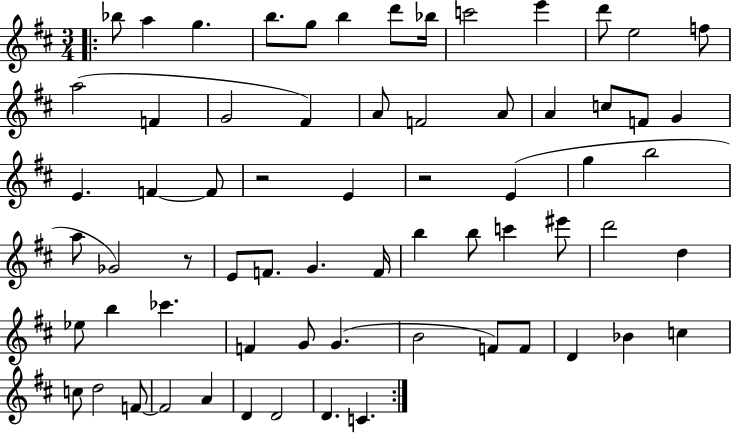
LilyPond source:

{
  \clef treble
  \numericTimeSignature
  \time 3/4
  \key d \major
  \repeat volta 2 { \bar ".|:" bes''8 a''4 g''4. | b''8. g''8 b''4 d'''8 bes''16 | c'''2 e'''4 | d'''8 e''2 f''8 | \break a''2( f'4 | g'2 fis'4) | a'8 f'2 a'8 | a'4 c''8 f'8 g'4 | \break e'4. f'4~ f'8 | r2 e'4 | r2 e'4( | g''4 b''2 | \break a''8 ges'2) r8 | e'8 f'8. g'4. f'16 | b''4 b''8 c'''4 eis'''8 | d'''2 d''4 | \break ees''8 b''4 ces'''4. | f'4 g'8 g'4.( | b'2 f'8) f'8 | d'4 bes'4 c''4 | \break c''8 d''2 f'8~ | f'2 a'4 | d'4 d'2 | d'4. c'4. | \break }
}